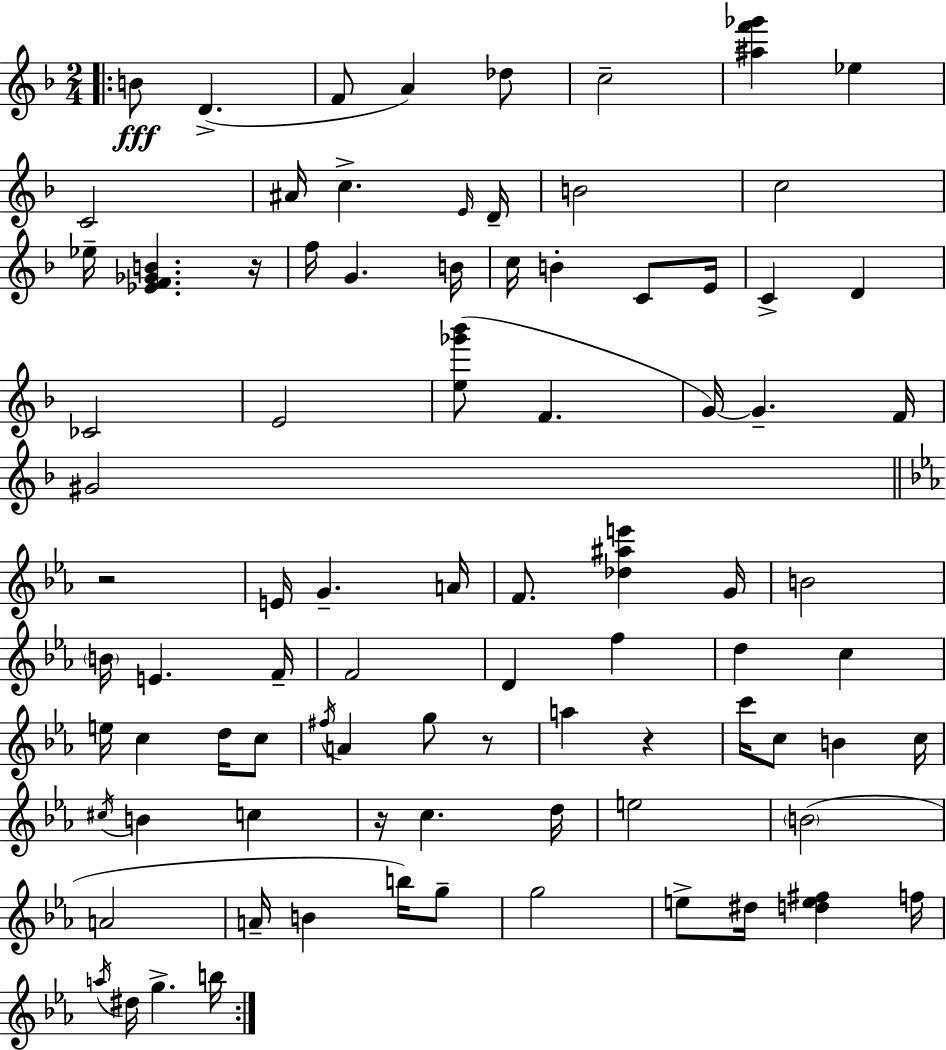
X:1
T:
M:2/4
L:1/8
K:F
|: !fff!=B (!accent!D3 | F A2) _d | !tenuto!c4 | [^af'_g']2 _e2 |
C4 | ^A/2 !accent!c3 {E/2} !tenuto!D/2 | =B4 | c4 |
!tenuto!_e/2 [_EF_G=B]3 z/2 | f/2 G3 =B/2 | c/2 .=B2 C E/2 | !accent!C2 D2 |
_C4 | E4 | ([e_g'b'] F3 | G/2-) !tenuto!G3 F/2 |
^G4 ||
K:Eb
z4 | =E/2 !tenuto!G3 =A/2 | F3/2 [_d^a=e']2 G/2 | =B4 |
=B/2 =E3 !tenuto!F/2 | F4 | D2 f2 | d2 c2 |
=e/2 c2 d/2 c | {/^f/2} =A2 g z | =a2 z2 | c'/2 c =B2 c/2 |
{/^c/2} =B2 =c2 | z/2 c3 d/2 | =e4 | (=B4 |
=A4 | !tenuto!=A/2 =B2 =b/2) !tenuto!g | g4 | !accent!=e ^d/2 [=d=e^f]2 =f/2 |
{/=a/2} ^d/2 !accent!g3 =b/2 :|